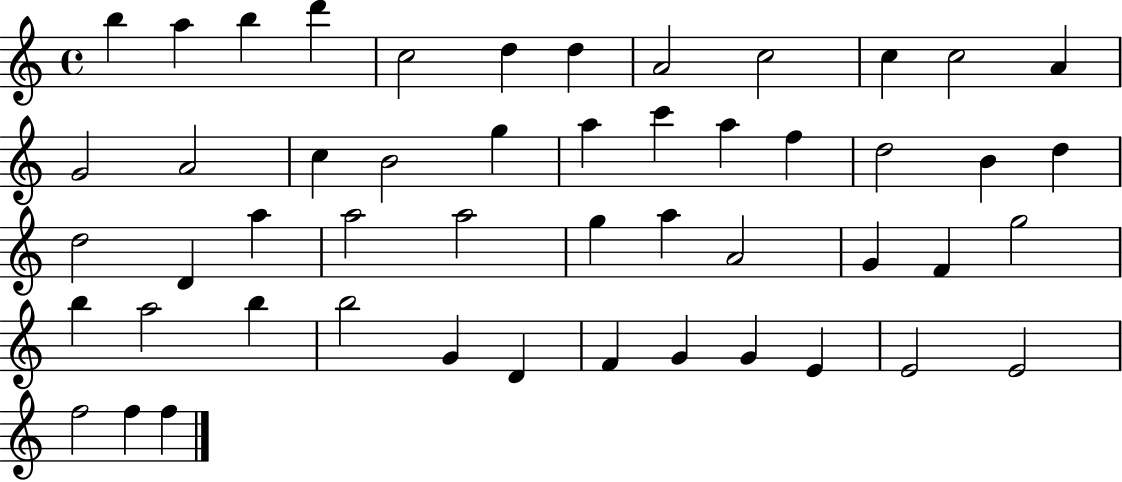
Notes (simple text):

B5/q A5/q B5/q D6/q C5/h D5/q D5/q A4/h C5/h C5/q C5/h A4/q G4/h A4/h C5/q B4/h G5/q A5/q C6/q A5/q F5/q D5/h B4/q D5/q D5/h D4/q A5/q A5/h A5/h G5/q A5/q A4/h G4/q F4/q G5/h B5/q A5/h B5/q B5/h G4/q D4/q F4/q G4/q G4/q E4/q E4/h E4/h F5/h F5/q F5/q